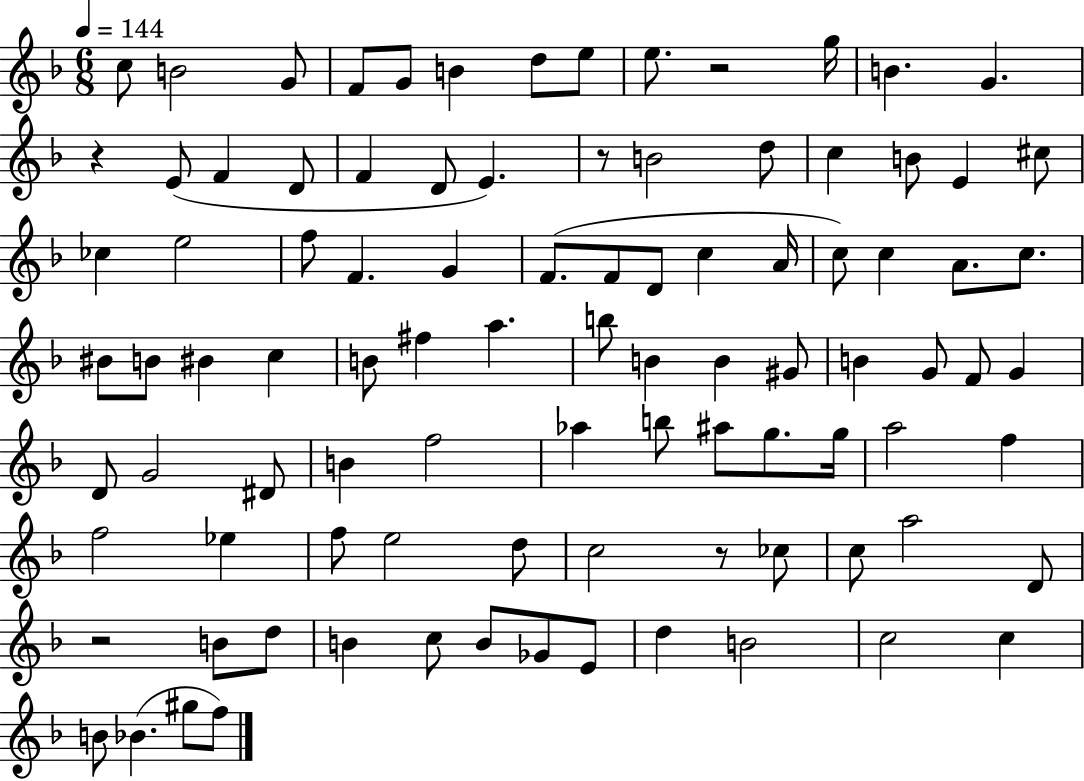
{
  \clef treble
  \numericTimeSignature
  \time 6/8
  \key f \major
  \tempo 4 = 144
  c''8 b'2 g'8 | f'8 g'8 b'4 d''8 e''8 | e''8. r2 g''16 | b'4. g'4. | \break r4 e'8( f'4 d'8 | f'4 d'8 e'4.) | r8 b'2 d''8 | c''4 b'8 e'4 cis''8 | \break ces''4 e''2 | f''8 f'4. g'4 | f'8.( f'8 d'8 c''4 a'16 | c''8) c''4 a'8. c''8. | \break bis'8 b'8 bis'4 c''4 | b'8 fis''4 a''4. | b''8 b'4 b'4 gis'8 | b'4 g'8 f'8 g'4 | \break d'8 g'2 dis'8 | b'4 f''2 | aes''4 b''8 ais''8 g''8. g''16 | a''2 f''4 | \break f''2 ees''4 | f''8 e''2 d''8 | c''2 r8 ces''8 | c''8 a''2 d'8 | \break r2 b'8 d''8 | b'4 c''8 b'8 ges'8 e'8 | d''4 b'2 | c''2 c''4 | \break b'8 bes'4.( gis''8 f''8) | \bar "|."
}